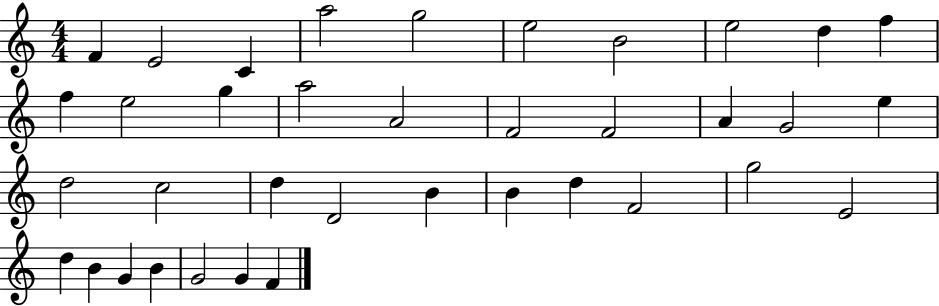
F4/q E4/h C4/q A5/h G5/h E5/h B4/h E5/h D5/q F5/q F5/q E5/h G5/q A5/h A4/h F4/h F4/h A4/q G4/h E5/q D5/h C5/h D5/q D4/h B4/q B4/q D5/q F4/h G5/h E4/h D5/q B4/q G4/q B4/q G4/h G4/q F4/q